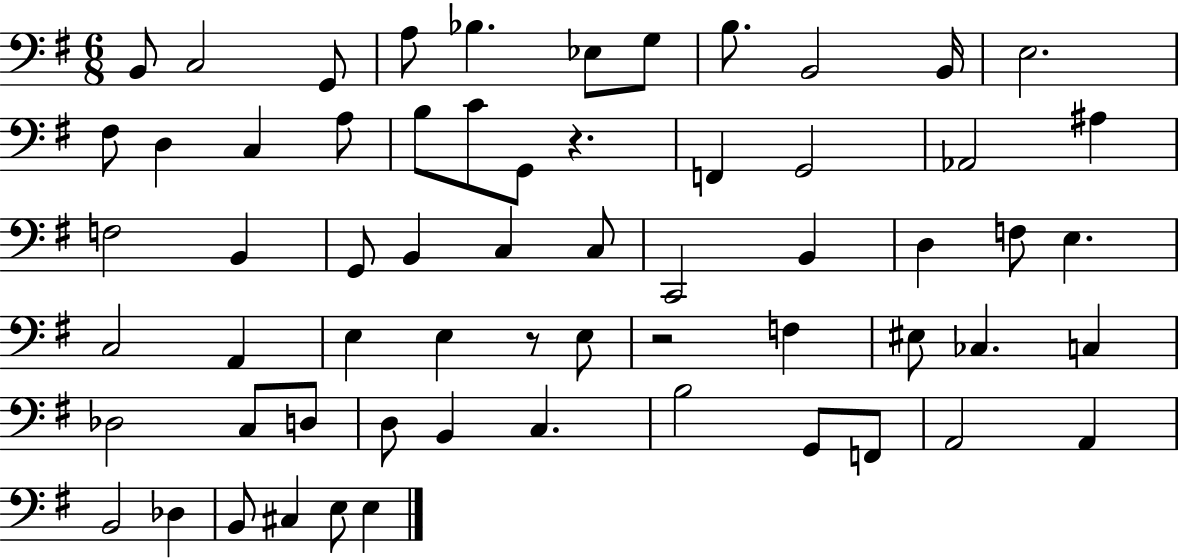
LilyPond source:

{
  \clef bass
  \numericTimeSignature
  \time 6/8
  \key g \major
  b,8 c2 g,8 | a8 bes4. ees8 g8 | b8. b,2 b,16 | e2. | \break fis8 d4 c4 a8 | b8 c'8 g,8 r4. | f,4 g,2 | aes,2 ais4 | \break f2 b,4 | g,8 b,4 c4 c8 | c,2 b,4 | d4 f8 e4. | \break c2 a,4 | e4 e4 r8 e8 | r2 f4 | eis8 ces4. c4 | \break des2 c8 d8 | d8 b,4 c4. | b2 g,8 f,8 | a,2 a,4 | \break b,2 des4 | b,8 cis4 e8 e4 | \bar "|."
}